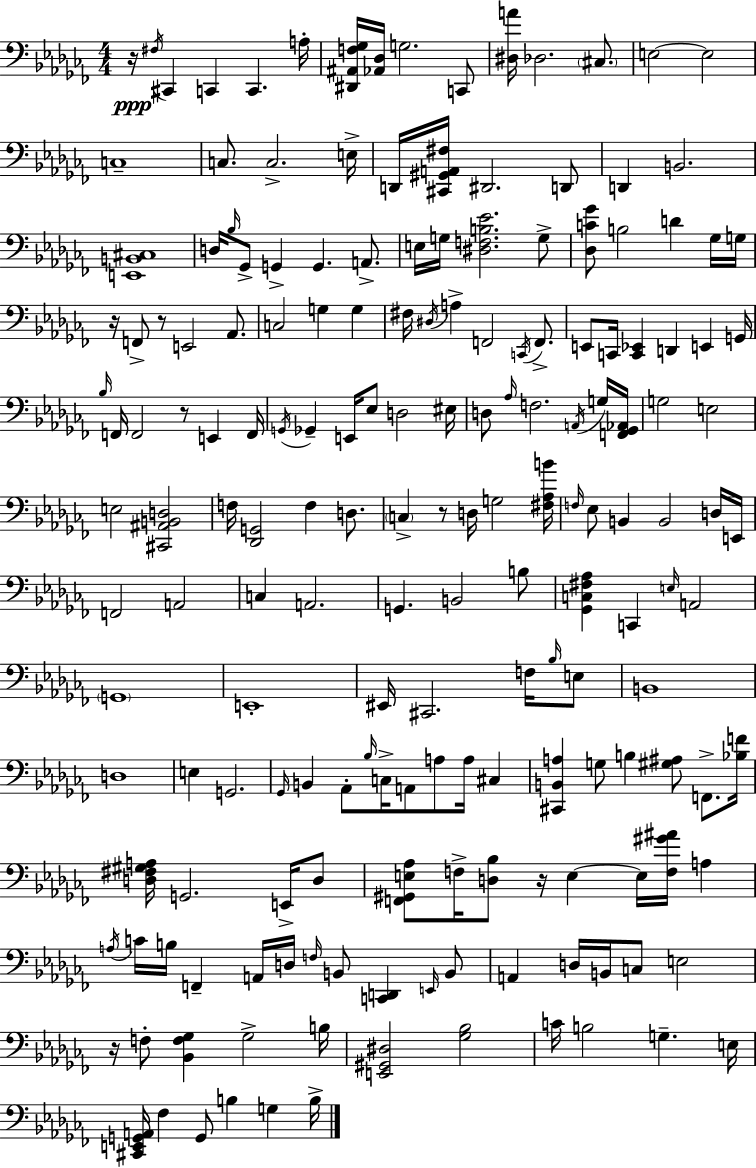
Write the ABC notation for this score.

X:1
T:
M:4/4
L:1/8
K:Abm clef=bass
!ppp!z/2 {/^F,/2} ^C,,2 =C,,2 =C,,3 .=A,/2 | [^D,,^A,,=F,G,]/2 [_A,,_D,]/2 =G,6 =C,, | [^D,=A]/2 _D,6 ^C,3/2 | =E,4- =E,4 |
!tenuto!=C,8 | =C,3/2 !accent!=C,6 !accent!=E,/2 | =D,,/2 [^C,,^G,,=A,,^F,]/2 ^D,,6 =D,, | =D,,2 =B,,6 |
[=E,,=B,,^C,]8 | =D,/2 {B,/2} !accent!G,, !accent!=G,,2 =G,,3 !accent!=A,,3/2 | =E,/2 =G,/2 [^D,=F,=B,_E]6 !accent!=G, | [D,=CG] =B,4 =D2 G,/2 =G,/2 |
z/2 !accent!=F,, z =E,,4 A,,3/2 | =C,4 =G,2 =G,2 | ^F,/2 {/^D,/2} !accent!=A,2 =F,,4 {/=C,,/2} !accent!=F,,3/2 | =E,, =C,,/2 [=C,,_E,,]2 =D,,2 =E,,2 =G,,/2 |
{B,/2} =F,,/2 =F,,4 z =E,,2 =F,,/2 | {/=G,,/2} !tenuto!_G,,2 =E,,/2 _E, =D,4 ^E,/2 | =D, {A,/2} =F,6 {/=A,,/2} =G,/2 [=F,,_G,,_A,,]/2 | =G,4 =E,4 |
=E,4 [^C,,^A,,=B,,=D,]4 | =F,/2 [D,,=G,,]4 =F,2 =D,3/2 | !accent!=C,2 z =D,/2 =G,4 [^F,A,=B]/2 | {=F,/2} E, =B,,2 =B,,4 =D,/2 =E,,/2 |
=F,,4 =A,,4 | =C,2 =A,,6 | =G,,3 =B,,4 =B, | [G,,=C,^F,A,]2 =C,,2 {=E,/2} =A,,4 |
=G,,8 | .=E,,8 | ^E,,/2 ^C,,6 =F,/2 {B,/2} =E, | =B,,8 |
=D,8 | =E,2 =G,,6 | {G,,/2} =B,,2 .A,, {_B,/2} !accent!=C,/2 =A,, =A, =A,/2 ^C,2 | [^C,,=B,,=A,]2 =G, =B,2 [^G,^A,] !accent!=F,,3/2 [_B,=F]/2 |
[=D,^F,^G,=A,]/2 =G,,6 !accent!=E,,/2 =D, | [=F,,^G,,=E,A,] !accent!=F,/2 [=D,B,] z/2 =E,2- =E,/2 [=F,^G^A]/2 =A,2 | {/=A,/2} =C/2 =B,/2 !tenuto!=F,,2 =A,,/2 =D,/2 {=F,/2} =B,, [=C,,=D,,]2 {=E,,/2} =B,, | =A,,2 =D,/2 =B,,/2 =C, =E,4 |
z/2 .=F, [B,,=F,G,]2 !accent!G,4 =B,/2 | [=E,,^G,,^D,]4 [_G,B,]4 | =C/2 =B,4 !tenuto!=G,3 =E,/2 | [^C,,=E,,=G,,=A,,]/2 F,2 =G,, =B,2 =G,2 !accent!=B,/2 |]